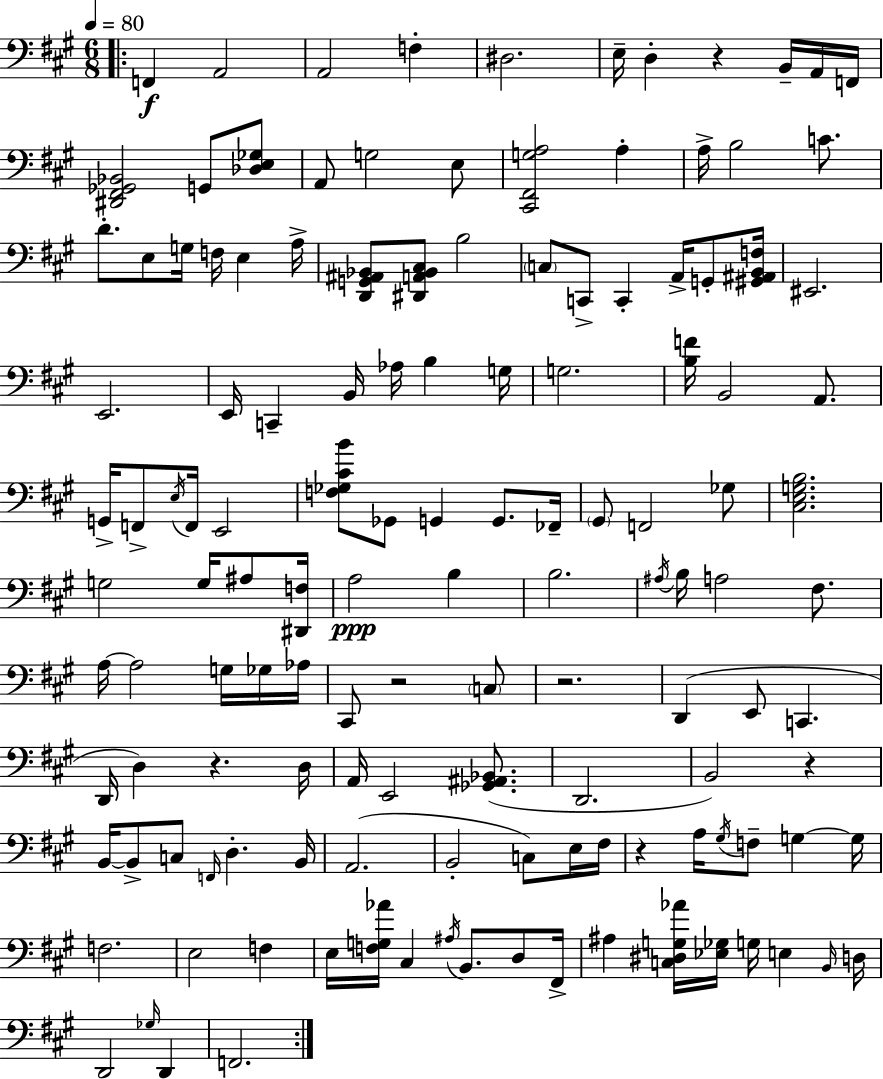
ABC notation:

X:1
T:
M:6/8
L:1/8
Q:1/4=80
K:A clef=bass
|: !f!=F,,2 A,,4 | A,,4 .=F,2 | ^D,6 | !tenuto!E,/2 .D,2 z2 !tenuto!B,,/2 A,,/2 =F,,/2 |
[^D,,F,,_G,,_B,,]4 =G,, [_D,E,_G,] | A,, =G,4 E, | [C,,F,,=G,A,]4 .A,2 | !accent!A,/2 B,4 =C3/2 |
.D3/2 E, =G,/2 =F,/2 E,2 !accent!A,/2 | [D,,=G,,^A,,_B,,] [^D,,=A,,_B,,C,] =B,4 | =C, !accent!=C,, .=C,,2 !accent!A,,/2 .=G,, [^G,,^A,,B,,=F,]/2 | ^E,,6 |
E,,6 | E,,/2 !tenuto!=C,,2 B,,/2 _A,/2 B,2 =G,/2 | =G,6 | [B,=F]/2 B,,4 A,,3/2 |
!accent!=G,,/2 !accent!=F,, {/E,/2} =F,,/2 E,,4 | [=F,_G,CB] _G,, =G,,2 =G,,3/2 !tenuto!_F,,/2 | G,, =F,,4 _G, | [C,E,=G,B,]6 |
=G,4 =G,/2 ^A, [^D,,=F,]/2 | !ppp!A,4 B,2 | B,6 | {/^A,/2} B,/2 =A,4 F,3/2 |
A,/2- A,4 =G,/2 _G,/2 _A,/2 | C,, z4 =C, | z6 | (D,,2 E,, =C,,3 |
D,,/2 D,2) z3 D,/2 | A,,/2 E,,4 ([_G,,^A,,_B,,]3/2 | D,,6 | B,,4) z2 |
B,,/2- !accent!B,, =C, {=F,,/2} .D,3 B,,/2 | (A,,6 | .B,,4 =C,) E,/2 F,/2 | z2 A,/2 {/G,/2} !tenuto!=F, =G,2- =G,/2 |
=F,6 | E,4 =F,2 | E,/2 [=F,=G,_A]/2 C,2 {/^A,/2} B,,3/2 D, !accent!^F,,/2 | ^A,2 [=C,^D,=G,_A]/2 [_E,_G,]/2 =G,/2 =E,2 {B,,/2} =D,/2 |
D,,4 {_G,/2} D,,2 | =F,,6 :|